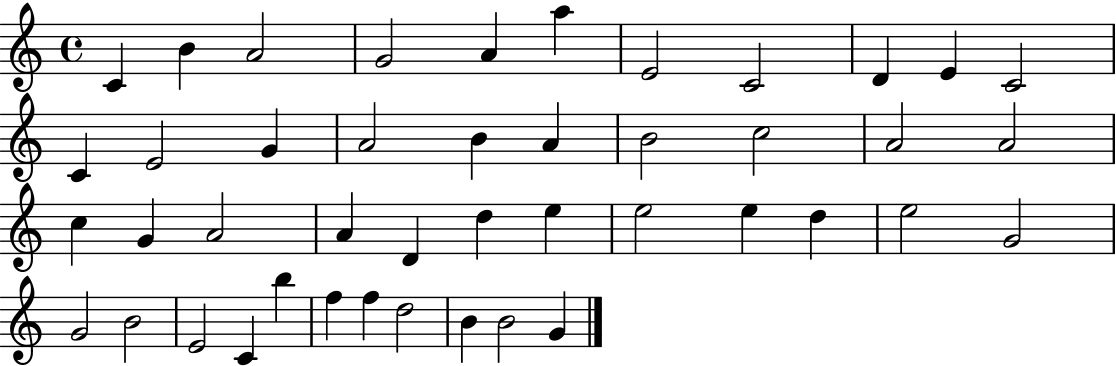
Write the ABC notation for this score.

X:1
T:
M:C
L:1/8
K:C
C2 B2 A4 | G4 A2 a2 | E4 C4 | D2 E2 C4 |
C2 E4 G2 | A4 B2 A2 | B4 c4 | A4 A4 |
c2 G2 A4 | A2 D2 d2 e2 | e4 e2 d2 | e4 G4 |
G4 B4 | E4 C2 b2 | f2 f2 d4 | B2 B4 G2 |]